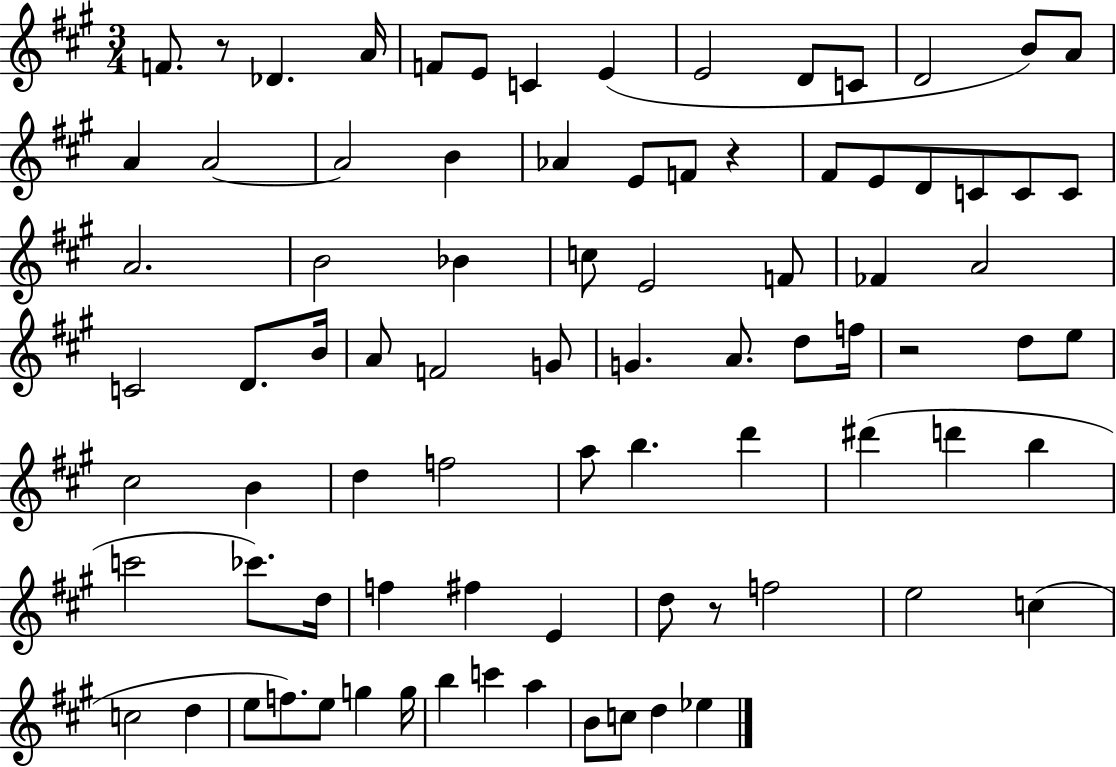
{
  \clef treble
  \numericTimeSignature
  \time 3/4
  \key a \major
  f'8. r8 des'4. a'16 | f'8 e'8 c'4 e'4( | e'2 d'8 c'8 | d'2 b'8) a'8 | \break a'4 a'2~ | a'2 b'4 | aes'4 e'8 f'8 r4 | fis'8 e'8 d'8 c'8 c'8 c'8 | \break a'2. | b'2 bes'4 | c''8 e'2 f'8 | fes'4 a'2 | \break c'2 d'8. b'16 | a'8 f'2 g'8 | g'4. a'8. d''8 f''16 | r2 d''8 e''8 | \break cis''2 b'4 | d''4 f''2 | a''8 b''4. d'''4 | dis'''4( d'''4 b''4 | \break c'''2 ces'''8.) d''16 | f''4 fis''4 e'4 | d''8 r8 f''2 | e''2 c''4( | \break c''2 d''4 | e''8 f''8.) e''8 g''4 g''16 | b''4 c'''4 a''4 | b'8 c''8 d''4 ees''4 | \break \bar "|."
}